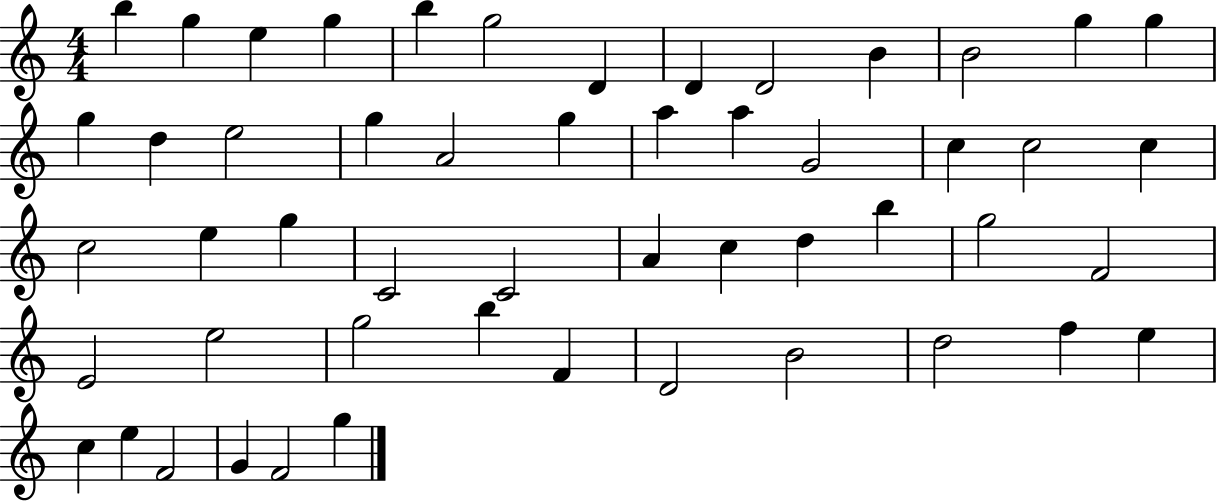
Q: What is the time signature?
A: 4/4